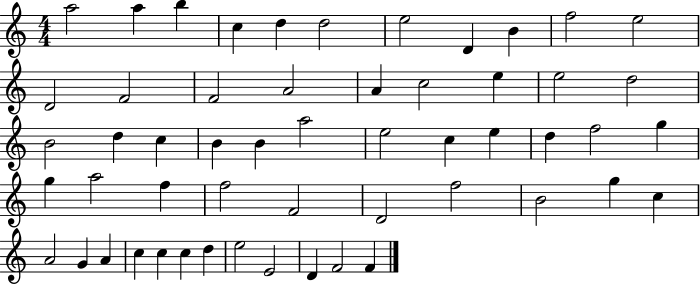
{
  \clef treble
  \numericTimeSignature
  \time 4/4
  \key c \major
  a''2 a''4 b''4 | c''4 d''4 d''2 | e''2 d'4 b'4 | f''2 e''2 | \break d'2 f'2 | f'2 a'2 | a'4 c''2 e''4 | e''2 d''2 | \break b'2 d''4 c''4 | b'4 b'4 a''2 | e''2 c''4 e''4 | d''4 f''2 g''4 | \break g''4 a''2 f''4 | f''2 f'2 | d'2 f''2 | b'2 g''4 c''4 | \break a'2 g'4 a'4 | c''4 c''4 c''4 d''4 | e''2 e'2 | d'4 f'2 f'4 | \break \bar "|."
}